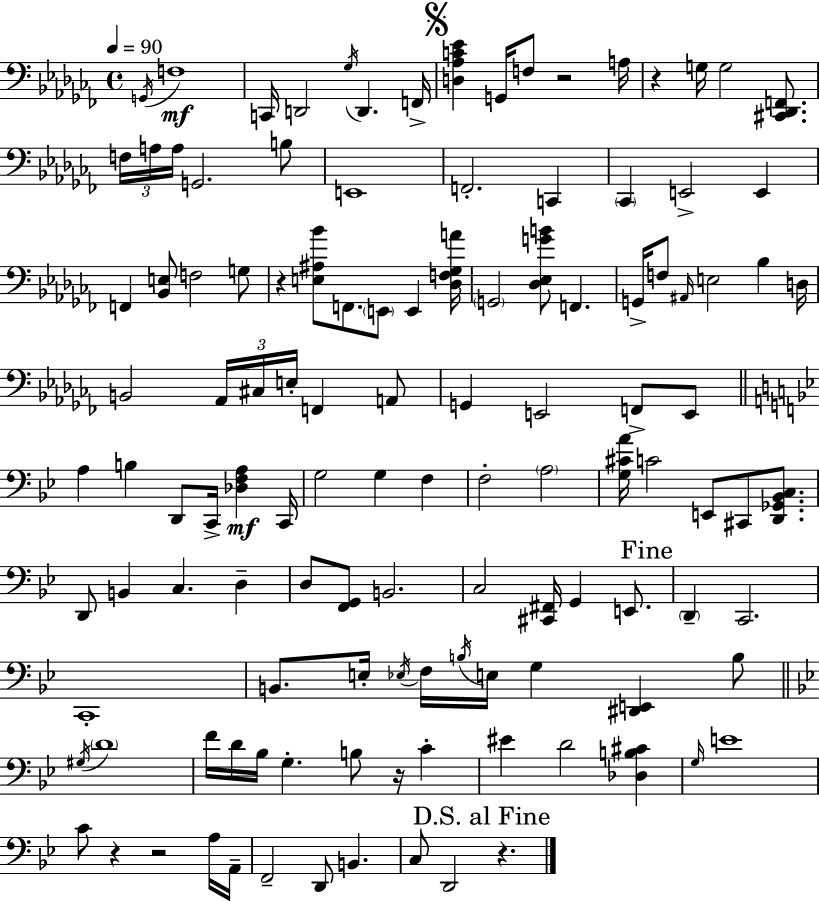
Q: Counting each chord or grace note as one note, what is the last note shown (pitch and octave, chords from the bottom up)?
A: D2